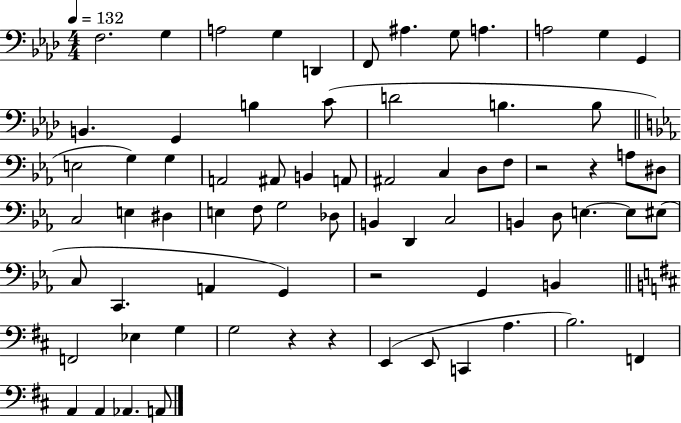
F3/h. G3/q A3/h G3/q D2/q F2/e A#3/q. G3/e A3/q. A3/h G3/q G2/q B2/q. G2/q B3/q C4/e D4/h B3/q. B3/e E3/h G3/q G3/q A2/h A#2/e B2/q A2/e A#2/h C3/q D3/e F3/e R/h R/q A3/e D#3/e C3/h E3/q D#3/q E3/q F3/e G3/h Db3/e B2/q D2/q C3/h B2/q D3/e E3/q. E3/e E#3/e C3/e C2/q. A2/q G2/q R/h G2/q B2/q F2/h Eb3/q G3/q G3/h R/q R/q E2/q E2/e C2/q A3/q. B3/h. F2/q A2/q A2/q Ab2/q. A2/e